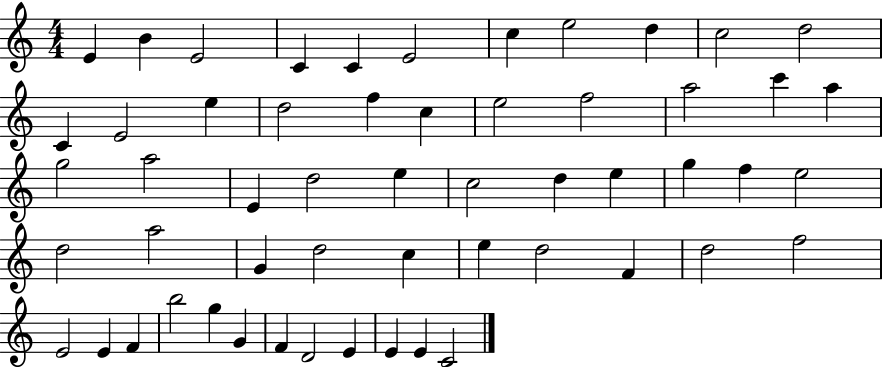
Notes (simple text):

E4/q B4/q E4/h C4/q C4/q E4/h C5/q E5/h D5/q C5/h D5/h C4/q E4/h E5/q D5/h F5/q C5/q E5/h F5/h A5/h C6/q A5/q G5/h A5/h E4/q D5/h E5/q C5/h D5/q E5/q G5/q F5/q E5/h D5/h A5/h G4/q D5/h C5/q E5/q D5/h F4/q D5/h F5/h E4/h E4/q F4/q B5/h G5/q G4/q F4/q D4/h E4/q E4/q E4/q C4/h